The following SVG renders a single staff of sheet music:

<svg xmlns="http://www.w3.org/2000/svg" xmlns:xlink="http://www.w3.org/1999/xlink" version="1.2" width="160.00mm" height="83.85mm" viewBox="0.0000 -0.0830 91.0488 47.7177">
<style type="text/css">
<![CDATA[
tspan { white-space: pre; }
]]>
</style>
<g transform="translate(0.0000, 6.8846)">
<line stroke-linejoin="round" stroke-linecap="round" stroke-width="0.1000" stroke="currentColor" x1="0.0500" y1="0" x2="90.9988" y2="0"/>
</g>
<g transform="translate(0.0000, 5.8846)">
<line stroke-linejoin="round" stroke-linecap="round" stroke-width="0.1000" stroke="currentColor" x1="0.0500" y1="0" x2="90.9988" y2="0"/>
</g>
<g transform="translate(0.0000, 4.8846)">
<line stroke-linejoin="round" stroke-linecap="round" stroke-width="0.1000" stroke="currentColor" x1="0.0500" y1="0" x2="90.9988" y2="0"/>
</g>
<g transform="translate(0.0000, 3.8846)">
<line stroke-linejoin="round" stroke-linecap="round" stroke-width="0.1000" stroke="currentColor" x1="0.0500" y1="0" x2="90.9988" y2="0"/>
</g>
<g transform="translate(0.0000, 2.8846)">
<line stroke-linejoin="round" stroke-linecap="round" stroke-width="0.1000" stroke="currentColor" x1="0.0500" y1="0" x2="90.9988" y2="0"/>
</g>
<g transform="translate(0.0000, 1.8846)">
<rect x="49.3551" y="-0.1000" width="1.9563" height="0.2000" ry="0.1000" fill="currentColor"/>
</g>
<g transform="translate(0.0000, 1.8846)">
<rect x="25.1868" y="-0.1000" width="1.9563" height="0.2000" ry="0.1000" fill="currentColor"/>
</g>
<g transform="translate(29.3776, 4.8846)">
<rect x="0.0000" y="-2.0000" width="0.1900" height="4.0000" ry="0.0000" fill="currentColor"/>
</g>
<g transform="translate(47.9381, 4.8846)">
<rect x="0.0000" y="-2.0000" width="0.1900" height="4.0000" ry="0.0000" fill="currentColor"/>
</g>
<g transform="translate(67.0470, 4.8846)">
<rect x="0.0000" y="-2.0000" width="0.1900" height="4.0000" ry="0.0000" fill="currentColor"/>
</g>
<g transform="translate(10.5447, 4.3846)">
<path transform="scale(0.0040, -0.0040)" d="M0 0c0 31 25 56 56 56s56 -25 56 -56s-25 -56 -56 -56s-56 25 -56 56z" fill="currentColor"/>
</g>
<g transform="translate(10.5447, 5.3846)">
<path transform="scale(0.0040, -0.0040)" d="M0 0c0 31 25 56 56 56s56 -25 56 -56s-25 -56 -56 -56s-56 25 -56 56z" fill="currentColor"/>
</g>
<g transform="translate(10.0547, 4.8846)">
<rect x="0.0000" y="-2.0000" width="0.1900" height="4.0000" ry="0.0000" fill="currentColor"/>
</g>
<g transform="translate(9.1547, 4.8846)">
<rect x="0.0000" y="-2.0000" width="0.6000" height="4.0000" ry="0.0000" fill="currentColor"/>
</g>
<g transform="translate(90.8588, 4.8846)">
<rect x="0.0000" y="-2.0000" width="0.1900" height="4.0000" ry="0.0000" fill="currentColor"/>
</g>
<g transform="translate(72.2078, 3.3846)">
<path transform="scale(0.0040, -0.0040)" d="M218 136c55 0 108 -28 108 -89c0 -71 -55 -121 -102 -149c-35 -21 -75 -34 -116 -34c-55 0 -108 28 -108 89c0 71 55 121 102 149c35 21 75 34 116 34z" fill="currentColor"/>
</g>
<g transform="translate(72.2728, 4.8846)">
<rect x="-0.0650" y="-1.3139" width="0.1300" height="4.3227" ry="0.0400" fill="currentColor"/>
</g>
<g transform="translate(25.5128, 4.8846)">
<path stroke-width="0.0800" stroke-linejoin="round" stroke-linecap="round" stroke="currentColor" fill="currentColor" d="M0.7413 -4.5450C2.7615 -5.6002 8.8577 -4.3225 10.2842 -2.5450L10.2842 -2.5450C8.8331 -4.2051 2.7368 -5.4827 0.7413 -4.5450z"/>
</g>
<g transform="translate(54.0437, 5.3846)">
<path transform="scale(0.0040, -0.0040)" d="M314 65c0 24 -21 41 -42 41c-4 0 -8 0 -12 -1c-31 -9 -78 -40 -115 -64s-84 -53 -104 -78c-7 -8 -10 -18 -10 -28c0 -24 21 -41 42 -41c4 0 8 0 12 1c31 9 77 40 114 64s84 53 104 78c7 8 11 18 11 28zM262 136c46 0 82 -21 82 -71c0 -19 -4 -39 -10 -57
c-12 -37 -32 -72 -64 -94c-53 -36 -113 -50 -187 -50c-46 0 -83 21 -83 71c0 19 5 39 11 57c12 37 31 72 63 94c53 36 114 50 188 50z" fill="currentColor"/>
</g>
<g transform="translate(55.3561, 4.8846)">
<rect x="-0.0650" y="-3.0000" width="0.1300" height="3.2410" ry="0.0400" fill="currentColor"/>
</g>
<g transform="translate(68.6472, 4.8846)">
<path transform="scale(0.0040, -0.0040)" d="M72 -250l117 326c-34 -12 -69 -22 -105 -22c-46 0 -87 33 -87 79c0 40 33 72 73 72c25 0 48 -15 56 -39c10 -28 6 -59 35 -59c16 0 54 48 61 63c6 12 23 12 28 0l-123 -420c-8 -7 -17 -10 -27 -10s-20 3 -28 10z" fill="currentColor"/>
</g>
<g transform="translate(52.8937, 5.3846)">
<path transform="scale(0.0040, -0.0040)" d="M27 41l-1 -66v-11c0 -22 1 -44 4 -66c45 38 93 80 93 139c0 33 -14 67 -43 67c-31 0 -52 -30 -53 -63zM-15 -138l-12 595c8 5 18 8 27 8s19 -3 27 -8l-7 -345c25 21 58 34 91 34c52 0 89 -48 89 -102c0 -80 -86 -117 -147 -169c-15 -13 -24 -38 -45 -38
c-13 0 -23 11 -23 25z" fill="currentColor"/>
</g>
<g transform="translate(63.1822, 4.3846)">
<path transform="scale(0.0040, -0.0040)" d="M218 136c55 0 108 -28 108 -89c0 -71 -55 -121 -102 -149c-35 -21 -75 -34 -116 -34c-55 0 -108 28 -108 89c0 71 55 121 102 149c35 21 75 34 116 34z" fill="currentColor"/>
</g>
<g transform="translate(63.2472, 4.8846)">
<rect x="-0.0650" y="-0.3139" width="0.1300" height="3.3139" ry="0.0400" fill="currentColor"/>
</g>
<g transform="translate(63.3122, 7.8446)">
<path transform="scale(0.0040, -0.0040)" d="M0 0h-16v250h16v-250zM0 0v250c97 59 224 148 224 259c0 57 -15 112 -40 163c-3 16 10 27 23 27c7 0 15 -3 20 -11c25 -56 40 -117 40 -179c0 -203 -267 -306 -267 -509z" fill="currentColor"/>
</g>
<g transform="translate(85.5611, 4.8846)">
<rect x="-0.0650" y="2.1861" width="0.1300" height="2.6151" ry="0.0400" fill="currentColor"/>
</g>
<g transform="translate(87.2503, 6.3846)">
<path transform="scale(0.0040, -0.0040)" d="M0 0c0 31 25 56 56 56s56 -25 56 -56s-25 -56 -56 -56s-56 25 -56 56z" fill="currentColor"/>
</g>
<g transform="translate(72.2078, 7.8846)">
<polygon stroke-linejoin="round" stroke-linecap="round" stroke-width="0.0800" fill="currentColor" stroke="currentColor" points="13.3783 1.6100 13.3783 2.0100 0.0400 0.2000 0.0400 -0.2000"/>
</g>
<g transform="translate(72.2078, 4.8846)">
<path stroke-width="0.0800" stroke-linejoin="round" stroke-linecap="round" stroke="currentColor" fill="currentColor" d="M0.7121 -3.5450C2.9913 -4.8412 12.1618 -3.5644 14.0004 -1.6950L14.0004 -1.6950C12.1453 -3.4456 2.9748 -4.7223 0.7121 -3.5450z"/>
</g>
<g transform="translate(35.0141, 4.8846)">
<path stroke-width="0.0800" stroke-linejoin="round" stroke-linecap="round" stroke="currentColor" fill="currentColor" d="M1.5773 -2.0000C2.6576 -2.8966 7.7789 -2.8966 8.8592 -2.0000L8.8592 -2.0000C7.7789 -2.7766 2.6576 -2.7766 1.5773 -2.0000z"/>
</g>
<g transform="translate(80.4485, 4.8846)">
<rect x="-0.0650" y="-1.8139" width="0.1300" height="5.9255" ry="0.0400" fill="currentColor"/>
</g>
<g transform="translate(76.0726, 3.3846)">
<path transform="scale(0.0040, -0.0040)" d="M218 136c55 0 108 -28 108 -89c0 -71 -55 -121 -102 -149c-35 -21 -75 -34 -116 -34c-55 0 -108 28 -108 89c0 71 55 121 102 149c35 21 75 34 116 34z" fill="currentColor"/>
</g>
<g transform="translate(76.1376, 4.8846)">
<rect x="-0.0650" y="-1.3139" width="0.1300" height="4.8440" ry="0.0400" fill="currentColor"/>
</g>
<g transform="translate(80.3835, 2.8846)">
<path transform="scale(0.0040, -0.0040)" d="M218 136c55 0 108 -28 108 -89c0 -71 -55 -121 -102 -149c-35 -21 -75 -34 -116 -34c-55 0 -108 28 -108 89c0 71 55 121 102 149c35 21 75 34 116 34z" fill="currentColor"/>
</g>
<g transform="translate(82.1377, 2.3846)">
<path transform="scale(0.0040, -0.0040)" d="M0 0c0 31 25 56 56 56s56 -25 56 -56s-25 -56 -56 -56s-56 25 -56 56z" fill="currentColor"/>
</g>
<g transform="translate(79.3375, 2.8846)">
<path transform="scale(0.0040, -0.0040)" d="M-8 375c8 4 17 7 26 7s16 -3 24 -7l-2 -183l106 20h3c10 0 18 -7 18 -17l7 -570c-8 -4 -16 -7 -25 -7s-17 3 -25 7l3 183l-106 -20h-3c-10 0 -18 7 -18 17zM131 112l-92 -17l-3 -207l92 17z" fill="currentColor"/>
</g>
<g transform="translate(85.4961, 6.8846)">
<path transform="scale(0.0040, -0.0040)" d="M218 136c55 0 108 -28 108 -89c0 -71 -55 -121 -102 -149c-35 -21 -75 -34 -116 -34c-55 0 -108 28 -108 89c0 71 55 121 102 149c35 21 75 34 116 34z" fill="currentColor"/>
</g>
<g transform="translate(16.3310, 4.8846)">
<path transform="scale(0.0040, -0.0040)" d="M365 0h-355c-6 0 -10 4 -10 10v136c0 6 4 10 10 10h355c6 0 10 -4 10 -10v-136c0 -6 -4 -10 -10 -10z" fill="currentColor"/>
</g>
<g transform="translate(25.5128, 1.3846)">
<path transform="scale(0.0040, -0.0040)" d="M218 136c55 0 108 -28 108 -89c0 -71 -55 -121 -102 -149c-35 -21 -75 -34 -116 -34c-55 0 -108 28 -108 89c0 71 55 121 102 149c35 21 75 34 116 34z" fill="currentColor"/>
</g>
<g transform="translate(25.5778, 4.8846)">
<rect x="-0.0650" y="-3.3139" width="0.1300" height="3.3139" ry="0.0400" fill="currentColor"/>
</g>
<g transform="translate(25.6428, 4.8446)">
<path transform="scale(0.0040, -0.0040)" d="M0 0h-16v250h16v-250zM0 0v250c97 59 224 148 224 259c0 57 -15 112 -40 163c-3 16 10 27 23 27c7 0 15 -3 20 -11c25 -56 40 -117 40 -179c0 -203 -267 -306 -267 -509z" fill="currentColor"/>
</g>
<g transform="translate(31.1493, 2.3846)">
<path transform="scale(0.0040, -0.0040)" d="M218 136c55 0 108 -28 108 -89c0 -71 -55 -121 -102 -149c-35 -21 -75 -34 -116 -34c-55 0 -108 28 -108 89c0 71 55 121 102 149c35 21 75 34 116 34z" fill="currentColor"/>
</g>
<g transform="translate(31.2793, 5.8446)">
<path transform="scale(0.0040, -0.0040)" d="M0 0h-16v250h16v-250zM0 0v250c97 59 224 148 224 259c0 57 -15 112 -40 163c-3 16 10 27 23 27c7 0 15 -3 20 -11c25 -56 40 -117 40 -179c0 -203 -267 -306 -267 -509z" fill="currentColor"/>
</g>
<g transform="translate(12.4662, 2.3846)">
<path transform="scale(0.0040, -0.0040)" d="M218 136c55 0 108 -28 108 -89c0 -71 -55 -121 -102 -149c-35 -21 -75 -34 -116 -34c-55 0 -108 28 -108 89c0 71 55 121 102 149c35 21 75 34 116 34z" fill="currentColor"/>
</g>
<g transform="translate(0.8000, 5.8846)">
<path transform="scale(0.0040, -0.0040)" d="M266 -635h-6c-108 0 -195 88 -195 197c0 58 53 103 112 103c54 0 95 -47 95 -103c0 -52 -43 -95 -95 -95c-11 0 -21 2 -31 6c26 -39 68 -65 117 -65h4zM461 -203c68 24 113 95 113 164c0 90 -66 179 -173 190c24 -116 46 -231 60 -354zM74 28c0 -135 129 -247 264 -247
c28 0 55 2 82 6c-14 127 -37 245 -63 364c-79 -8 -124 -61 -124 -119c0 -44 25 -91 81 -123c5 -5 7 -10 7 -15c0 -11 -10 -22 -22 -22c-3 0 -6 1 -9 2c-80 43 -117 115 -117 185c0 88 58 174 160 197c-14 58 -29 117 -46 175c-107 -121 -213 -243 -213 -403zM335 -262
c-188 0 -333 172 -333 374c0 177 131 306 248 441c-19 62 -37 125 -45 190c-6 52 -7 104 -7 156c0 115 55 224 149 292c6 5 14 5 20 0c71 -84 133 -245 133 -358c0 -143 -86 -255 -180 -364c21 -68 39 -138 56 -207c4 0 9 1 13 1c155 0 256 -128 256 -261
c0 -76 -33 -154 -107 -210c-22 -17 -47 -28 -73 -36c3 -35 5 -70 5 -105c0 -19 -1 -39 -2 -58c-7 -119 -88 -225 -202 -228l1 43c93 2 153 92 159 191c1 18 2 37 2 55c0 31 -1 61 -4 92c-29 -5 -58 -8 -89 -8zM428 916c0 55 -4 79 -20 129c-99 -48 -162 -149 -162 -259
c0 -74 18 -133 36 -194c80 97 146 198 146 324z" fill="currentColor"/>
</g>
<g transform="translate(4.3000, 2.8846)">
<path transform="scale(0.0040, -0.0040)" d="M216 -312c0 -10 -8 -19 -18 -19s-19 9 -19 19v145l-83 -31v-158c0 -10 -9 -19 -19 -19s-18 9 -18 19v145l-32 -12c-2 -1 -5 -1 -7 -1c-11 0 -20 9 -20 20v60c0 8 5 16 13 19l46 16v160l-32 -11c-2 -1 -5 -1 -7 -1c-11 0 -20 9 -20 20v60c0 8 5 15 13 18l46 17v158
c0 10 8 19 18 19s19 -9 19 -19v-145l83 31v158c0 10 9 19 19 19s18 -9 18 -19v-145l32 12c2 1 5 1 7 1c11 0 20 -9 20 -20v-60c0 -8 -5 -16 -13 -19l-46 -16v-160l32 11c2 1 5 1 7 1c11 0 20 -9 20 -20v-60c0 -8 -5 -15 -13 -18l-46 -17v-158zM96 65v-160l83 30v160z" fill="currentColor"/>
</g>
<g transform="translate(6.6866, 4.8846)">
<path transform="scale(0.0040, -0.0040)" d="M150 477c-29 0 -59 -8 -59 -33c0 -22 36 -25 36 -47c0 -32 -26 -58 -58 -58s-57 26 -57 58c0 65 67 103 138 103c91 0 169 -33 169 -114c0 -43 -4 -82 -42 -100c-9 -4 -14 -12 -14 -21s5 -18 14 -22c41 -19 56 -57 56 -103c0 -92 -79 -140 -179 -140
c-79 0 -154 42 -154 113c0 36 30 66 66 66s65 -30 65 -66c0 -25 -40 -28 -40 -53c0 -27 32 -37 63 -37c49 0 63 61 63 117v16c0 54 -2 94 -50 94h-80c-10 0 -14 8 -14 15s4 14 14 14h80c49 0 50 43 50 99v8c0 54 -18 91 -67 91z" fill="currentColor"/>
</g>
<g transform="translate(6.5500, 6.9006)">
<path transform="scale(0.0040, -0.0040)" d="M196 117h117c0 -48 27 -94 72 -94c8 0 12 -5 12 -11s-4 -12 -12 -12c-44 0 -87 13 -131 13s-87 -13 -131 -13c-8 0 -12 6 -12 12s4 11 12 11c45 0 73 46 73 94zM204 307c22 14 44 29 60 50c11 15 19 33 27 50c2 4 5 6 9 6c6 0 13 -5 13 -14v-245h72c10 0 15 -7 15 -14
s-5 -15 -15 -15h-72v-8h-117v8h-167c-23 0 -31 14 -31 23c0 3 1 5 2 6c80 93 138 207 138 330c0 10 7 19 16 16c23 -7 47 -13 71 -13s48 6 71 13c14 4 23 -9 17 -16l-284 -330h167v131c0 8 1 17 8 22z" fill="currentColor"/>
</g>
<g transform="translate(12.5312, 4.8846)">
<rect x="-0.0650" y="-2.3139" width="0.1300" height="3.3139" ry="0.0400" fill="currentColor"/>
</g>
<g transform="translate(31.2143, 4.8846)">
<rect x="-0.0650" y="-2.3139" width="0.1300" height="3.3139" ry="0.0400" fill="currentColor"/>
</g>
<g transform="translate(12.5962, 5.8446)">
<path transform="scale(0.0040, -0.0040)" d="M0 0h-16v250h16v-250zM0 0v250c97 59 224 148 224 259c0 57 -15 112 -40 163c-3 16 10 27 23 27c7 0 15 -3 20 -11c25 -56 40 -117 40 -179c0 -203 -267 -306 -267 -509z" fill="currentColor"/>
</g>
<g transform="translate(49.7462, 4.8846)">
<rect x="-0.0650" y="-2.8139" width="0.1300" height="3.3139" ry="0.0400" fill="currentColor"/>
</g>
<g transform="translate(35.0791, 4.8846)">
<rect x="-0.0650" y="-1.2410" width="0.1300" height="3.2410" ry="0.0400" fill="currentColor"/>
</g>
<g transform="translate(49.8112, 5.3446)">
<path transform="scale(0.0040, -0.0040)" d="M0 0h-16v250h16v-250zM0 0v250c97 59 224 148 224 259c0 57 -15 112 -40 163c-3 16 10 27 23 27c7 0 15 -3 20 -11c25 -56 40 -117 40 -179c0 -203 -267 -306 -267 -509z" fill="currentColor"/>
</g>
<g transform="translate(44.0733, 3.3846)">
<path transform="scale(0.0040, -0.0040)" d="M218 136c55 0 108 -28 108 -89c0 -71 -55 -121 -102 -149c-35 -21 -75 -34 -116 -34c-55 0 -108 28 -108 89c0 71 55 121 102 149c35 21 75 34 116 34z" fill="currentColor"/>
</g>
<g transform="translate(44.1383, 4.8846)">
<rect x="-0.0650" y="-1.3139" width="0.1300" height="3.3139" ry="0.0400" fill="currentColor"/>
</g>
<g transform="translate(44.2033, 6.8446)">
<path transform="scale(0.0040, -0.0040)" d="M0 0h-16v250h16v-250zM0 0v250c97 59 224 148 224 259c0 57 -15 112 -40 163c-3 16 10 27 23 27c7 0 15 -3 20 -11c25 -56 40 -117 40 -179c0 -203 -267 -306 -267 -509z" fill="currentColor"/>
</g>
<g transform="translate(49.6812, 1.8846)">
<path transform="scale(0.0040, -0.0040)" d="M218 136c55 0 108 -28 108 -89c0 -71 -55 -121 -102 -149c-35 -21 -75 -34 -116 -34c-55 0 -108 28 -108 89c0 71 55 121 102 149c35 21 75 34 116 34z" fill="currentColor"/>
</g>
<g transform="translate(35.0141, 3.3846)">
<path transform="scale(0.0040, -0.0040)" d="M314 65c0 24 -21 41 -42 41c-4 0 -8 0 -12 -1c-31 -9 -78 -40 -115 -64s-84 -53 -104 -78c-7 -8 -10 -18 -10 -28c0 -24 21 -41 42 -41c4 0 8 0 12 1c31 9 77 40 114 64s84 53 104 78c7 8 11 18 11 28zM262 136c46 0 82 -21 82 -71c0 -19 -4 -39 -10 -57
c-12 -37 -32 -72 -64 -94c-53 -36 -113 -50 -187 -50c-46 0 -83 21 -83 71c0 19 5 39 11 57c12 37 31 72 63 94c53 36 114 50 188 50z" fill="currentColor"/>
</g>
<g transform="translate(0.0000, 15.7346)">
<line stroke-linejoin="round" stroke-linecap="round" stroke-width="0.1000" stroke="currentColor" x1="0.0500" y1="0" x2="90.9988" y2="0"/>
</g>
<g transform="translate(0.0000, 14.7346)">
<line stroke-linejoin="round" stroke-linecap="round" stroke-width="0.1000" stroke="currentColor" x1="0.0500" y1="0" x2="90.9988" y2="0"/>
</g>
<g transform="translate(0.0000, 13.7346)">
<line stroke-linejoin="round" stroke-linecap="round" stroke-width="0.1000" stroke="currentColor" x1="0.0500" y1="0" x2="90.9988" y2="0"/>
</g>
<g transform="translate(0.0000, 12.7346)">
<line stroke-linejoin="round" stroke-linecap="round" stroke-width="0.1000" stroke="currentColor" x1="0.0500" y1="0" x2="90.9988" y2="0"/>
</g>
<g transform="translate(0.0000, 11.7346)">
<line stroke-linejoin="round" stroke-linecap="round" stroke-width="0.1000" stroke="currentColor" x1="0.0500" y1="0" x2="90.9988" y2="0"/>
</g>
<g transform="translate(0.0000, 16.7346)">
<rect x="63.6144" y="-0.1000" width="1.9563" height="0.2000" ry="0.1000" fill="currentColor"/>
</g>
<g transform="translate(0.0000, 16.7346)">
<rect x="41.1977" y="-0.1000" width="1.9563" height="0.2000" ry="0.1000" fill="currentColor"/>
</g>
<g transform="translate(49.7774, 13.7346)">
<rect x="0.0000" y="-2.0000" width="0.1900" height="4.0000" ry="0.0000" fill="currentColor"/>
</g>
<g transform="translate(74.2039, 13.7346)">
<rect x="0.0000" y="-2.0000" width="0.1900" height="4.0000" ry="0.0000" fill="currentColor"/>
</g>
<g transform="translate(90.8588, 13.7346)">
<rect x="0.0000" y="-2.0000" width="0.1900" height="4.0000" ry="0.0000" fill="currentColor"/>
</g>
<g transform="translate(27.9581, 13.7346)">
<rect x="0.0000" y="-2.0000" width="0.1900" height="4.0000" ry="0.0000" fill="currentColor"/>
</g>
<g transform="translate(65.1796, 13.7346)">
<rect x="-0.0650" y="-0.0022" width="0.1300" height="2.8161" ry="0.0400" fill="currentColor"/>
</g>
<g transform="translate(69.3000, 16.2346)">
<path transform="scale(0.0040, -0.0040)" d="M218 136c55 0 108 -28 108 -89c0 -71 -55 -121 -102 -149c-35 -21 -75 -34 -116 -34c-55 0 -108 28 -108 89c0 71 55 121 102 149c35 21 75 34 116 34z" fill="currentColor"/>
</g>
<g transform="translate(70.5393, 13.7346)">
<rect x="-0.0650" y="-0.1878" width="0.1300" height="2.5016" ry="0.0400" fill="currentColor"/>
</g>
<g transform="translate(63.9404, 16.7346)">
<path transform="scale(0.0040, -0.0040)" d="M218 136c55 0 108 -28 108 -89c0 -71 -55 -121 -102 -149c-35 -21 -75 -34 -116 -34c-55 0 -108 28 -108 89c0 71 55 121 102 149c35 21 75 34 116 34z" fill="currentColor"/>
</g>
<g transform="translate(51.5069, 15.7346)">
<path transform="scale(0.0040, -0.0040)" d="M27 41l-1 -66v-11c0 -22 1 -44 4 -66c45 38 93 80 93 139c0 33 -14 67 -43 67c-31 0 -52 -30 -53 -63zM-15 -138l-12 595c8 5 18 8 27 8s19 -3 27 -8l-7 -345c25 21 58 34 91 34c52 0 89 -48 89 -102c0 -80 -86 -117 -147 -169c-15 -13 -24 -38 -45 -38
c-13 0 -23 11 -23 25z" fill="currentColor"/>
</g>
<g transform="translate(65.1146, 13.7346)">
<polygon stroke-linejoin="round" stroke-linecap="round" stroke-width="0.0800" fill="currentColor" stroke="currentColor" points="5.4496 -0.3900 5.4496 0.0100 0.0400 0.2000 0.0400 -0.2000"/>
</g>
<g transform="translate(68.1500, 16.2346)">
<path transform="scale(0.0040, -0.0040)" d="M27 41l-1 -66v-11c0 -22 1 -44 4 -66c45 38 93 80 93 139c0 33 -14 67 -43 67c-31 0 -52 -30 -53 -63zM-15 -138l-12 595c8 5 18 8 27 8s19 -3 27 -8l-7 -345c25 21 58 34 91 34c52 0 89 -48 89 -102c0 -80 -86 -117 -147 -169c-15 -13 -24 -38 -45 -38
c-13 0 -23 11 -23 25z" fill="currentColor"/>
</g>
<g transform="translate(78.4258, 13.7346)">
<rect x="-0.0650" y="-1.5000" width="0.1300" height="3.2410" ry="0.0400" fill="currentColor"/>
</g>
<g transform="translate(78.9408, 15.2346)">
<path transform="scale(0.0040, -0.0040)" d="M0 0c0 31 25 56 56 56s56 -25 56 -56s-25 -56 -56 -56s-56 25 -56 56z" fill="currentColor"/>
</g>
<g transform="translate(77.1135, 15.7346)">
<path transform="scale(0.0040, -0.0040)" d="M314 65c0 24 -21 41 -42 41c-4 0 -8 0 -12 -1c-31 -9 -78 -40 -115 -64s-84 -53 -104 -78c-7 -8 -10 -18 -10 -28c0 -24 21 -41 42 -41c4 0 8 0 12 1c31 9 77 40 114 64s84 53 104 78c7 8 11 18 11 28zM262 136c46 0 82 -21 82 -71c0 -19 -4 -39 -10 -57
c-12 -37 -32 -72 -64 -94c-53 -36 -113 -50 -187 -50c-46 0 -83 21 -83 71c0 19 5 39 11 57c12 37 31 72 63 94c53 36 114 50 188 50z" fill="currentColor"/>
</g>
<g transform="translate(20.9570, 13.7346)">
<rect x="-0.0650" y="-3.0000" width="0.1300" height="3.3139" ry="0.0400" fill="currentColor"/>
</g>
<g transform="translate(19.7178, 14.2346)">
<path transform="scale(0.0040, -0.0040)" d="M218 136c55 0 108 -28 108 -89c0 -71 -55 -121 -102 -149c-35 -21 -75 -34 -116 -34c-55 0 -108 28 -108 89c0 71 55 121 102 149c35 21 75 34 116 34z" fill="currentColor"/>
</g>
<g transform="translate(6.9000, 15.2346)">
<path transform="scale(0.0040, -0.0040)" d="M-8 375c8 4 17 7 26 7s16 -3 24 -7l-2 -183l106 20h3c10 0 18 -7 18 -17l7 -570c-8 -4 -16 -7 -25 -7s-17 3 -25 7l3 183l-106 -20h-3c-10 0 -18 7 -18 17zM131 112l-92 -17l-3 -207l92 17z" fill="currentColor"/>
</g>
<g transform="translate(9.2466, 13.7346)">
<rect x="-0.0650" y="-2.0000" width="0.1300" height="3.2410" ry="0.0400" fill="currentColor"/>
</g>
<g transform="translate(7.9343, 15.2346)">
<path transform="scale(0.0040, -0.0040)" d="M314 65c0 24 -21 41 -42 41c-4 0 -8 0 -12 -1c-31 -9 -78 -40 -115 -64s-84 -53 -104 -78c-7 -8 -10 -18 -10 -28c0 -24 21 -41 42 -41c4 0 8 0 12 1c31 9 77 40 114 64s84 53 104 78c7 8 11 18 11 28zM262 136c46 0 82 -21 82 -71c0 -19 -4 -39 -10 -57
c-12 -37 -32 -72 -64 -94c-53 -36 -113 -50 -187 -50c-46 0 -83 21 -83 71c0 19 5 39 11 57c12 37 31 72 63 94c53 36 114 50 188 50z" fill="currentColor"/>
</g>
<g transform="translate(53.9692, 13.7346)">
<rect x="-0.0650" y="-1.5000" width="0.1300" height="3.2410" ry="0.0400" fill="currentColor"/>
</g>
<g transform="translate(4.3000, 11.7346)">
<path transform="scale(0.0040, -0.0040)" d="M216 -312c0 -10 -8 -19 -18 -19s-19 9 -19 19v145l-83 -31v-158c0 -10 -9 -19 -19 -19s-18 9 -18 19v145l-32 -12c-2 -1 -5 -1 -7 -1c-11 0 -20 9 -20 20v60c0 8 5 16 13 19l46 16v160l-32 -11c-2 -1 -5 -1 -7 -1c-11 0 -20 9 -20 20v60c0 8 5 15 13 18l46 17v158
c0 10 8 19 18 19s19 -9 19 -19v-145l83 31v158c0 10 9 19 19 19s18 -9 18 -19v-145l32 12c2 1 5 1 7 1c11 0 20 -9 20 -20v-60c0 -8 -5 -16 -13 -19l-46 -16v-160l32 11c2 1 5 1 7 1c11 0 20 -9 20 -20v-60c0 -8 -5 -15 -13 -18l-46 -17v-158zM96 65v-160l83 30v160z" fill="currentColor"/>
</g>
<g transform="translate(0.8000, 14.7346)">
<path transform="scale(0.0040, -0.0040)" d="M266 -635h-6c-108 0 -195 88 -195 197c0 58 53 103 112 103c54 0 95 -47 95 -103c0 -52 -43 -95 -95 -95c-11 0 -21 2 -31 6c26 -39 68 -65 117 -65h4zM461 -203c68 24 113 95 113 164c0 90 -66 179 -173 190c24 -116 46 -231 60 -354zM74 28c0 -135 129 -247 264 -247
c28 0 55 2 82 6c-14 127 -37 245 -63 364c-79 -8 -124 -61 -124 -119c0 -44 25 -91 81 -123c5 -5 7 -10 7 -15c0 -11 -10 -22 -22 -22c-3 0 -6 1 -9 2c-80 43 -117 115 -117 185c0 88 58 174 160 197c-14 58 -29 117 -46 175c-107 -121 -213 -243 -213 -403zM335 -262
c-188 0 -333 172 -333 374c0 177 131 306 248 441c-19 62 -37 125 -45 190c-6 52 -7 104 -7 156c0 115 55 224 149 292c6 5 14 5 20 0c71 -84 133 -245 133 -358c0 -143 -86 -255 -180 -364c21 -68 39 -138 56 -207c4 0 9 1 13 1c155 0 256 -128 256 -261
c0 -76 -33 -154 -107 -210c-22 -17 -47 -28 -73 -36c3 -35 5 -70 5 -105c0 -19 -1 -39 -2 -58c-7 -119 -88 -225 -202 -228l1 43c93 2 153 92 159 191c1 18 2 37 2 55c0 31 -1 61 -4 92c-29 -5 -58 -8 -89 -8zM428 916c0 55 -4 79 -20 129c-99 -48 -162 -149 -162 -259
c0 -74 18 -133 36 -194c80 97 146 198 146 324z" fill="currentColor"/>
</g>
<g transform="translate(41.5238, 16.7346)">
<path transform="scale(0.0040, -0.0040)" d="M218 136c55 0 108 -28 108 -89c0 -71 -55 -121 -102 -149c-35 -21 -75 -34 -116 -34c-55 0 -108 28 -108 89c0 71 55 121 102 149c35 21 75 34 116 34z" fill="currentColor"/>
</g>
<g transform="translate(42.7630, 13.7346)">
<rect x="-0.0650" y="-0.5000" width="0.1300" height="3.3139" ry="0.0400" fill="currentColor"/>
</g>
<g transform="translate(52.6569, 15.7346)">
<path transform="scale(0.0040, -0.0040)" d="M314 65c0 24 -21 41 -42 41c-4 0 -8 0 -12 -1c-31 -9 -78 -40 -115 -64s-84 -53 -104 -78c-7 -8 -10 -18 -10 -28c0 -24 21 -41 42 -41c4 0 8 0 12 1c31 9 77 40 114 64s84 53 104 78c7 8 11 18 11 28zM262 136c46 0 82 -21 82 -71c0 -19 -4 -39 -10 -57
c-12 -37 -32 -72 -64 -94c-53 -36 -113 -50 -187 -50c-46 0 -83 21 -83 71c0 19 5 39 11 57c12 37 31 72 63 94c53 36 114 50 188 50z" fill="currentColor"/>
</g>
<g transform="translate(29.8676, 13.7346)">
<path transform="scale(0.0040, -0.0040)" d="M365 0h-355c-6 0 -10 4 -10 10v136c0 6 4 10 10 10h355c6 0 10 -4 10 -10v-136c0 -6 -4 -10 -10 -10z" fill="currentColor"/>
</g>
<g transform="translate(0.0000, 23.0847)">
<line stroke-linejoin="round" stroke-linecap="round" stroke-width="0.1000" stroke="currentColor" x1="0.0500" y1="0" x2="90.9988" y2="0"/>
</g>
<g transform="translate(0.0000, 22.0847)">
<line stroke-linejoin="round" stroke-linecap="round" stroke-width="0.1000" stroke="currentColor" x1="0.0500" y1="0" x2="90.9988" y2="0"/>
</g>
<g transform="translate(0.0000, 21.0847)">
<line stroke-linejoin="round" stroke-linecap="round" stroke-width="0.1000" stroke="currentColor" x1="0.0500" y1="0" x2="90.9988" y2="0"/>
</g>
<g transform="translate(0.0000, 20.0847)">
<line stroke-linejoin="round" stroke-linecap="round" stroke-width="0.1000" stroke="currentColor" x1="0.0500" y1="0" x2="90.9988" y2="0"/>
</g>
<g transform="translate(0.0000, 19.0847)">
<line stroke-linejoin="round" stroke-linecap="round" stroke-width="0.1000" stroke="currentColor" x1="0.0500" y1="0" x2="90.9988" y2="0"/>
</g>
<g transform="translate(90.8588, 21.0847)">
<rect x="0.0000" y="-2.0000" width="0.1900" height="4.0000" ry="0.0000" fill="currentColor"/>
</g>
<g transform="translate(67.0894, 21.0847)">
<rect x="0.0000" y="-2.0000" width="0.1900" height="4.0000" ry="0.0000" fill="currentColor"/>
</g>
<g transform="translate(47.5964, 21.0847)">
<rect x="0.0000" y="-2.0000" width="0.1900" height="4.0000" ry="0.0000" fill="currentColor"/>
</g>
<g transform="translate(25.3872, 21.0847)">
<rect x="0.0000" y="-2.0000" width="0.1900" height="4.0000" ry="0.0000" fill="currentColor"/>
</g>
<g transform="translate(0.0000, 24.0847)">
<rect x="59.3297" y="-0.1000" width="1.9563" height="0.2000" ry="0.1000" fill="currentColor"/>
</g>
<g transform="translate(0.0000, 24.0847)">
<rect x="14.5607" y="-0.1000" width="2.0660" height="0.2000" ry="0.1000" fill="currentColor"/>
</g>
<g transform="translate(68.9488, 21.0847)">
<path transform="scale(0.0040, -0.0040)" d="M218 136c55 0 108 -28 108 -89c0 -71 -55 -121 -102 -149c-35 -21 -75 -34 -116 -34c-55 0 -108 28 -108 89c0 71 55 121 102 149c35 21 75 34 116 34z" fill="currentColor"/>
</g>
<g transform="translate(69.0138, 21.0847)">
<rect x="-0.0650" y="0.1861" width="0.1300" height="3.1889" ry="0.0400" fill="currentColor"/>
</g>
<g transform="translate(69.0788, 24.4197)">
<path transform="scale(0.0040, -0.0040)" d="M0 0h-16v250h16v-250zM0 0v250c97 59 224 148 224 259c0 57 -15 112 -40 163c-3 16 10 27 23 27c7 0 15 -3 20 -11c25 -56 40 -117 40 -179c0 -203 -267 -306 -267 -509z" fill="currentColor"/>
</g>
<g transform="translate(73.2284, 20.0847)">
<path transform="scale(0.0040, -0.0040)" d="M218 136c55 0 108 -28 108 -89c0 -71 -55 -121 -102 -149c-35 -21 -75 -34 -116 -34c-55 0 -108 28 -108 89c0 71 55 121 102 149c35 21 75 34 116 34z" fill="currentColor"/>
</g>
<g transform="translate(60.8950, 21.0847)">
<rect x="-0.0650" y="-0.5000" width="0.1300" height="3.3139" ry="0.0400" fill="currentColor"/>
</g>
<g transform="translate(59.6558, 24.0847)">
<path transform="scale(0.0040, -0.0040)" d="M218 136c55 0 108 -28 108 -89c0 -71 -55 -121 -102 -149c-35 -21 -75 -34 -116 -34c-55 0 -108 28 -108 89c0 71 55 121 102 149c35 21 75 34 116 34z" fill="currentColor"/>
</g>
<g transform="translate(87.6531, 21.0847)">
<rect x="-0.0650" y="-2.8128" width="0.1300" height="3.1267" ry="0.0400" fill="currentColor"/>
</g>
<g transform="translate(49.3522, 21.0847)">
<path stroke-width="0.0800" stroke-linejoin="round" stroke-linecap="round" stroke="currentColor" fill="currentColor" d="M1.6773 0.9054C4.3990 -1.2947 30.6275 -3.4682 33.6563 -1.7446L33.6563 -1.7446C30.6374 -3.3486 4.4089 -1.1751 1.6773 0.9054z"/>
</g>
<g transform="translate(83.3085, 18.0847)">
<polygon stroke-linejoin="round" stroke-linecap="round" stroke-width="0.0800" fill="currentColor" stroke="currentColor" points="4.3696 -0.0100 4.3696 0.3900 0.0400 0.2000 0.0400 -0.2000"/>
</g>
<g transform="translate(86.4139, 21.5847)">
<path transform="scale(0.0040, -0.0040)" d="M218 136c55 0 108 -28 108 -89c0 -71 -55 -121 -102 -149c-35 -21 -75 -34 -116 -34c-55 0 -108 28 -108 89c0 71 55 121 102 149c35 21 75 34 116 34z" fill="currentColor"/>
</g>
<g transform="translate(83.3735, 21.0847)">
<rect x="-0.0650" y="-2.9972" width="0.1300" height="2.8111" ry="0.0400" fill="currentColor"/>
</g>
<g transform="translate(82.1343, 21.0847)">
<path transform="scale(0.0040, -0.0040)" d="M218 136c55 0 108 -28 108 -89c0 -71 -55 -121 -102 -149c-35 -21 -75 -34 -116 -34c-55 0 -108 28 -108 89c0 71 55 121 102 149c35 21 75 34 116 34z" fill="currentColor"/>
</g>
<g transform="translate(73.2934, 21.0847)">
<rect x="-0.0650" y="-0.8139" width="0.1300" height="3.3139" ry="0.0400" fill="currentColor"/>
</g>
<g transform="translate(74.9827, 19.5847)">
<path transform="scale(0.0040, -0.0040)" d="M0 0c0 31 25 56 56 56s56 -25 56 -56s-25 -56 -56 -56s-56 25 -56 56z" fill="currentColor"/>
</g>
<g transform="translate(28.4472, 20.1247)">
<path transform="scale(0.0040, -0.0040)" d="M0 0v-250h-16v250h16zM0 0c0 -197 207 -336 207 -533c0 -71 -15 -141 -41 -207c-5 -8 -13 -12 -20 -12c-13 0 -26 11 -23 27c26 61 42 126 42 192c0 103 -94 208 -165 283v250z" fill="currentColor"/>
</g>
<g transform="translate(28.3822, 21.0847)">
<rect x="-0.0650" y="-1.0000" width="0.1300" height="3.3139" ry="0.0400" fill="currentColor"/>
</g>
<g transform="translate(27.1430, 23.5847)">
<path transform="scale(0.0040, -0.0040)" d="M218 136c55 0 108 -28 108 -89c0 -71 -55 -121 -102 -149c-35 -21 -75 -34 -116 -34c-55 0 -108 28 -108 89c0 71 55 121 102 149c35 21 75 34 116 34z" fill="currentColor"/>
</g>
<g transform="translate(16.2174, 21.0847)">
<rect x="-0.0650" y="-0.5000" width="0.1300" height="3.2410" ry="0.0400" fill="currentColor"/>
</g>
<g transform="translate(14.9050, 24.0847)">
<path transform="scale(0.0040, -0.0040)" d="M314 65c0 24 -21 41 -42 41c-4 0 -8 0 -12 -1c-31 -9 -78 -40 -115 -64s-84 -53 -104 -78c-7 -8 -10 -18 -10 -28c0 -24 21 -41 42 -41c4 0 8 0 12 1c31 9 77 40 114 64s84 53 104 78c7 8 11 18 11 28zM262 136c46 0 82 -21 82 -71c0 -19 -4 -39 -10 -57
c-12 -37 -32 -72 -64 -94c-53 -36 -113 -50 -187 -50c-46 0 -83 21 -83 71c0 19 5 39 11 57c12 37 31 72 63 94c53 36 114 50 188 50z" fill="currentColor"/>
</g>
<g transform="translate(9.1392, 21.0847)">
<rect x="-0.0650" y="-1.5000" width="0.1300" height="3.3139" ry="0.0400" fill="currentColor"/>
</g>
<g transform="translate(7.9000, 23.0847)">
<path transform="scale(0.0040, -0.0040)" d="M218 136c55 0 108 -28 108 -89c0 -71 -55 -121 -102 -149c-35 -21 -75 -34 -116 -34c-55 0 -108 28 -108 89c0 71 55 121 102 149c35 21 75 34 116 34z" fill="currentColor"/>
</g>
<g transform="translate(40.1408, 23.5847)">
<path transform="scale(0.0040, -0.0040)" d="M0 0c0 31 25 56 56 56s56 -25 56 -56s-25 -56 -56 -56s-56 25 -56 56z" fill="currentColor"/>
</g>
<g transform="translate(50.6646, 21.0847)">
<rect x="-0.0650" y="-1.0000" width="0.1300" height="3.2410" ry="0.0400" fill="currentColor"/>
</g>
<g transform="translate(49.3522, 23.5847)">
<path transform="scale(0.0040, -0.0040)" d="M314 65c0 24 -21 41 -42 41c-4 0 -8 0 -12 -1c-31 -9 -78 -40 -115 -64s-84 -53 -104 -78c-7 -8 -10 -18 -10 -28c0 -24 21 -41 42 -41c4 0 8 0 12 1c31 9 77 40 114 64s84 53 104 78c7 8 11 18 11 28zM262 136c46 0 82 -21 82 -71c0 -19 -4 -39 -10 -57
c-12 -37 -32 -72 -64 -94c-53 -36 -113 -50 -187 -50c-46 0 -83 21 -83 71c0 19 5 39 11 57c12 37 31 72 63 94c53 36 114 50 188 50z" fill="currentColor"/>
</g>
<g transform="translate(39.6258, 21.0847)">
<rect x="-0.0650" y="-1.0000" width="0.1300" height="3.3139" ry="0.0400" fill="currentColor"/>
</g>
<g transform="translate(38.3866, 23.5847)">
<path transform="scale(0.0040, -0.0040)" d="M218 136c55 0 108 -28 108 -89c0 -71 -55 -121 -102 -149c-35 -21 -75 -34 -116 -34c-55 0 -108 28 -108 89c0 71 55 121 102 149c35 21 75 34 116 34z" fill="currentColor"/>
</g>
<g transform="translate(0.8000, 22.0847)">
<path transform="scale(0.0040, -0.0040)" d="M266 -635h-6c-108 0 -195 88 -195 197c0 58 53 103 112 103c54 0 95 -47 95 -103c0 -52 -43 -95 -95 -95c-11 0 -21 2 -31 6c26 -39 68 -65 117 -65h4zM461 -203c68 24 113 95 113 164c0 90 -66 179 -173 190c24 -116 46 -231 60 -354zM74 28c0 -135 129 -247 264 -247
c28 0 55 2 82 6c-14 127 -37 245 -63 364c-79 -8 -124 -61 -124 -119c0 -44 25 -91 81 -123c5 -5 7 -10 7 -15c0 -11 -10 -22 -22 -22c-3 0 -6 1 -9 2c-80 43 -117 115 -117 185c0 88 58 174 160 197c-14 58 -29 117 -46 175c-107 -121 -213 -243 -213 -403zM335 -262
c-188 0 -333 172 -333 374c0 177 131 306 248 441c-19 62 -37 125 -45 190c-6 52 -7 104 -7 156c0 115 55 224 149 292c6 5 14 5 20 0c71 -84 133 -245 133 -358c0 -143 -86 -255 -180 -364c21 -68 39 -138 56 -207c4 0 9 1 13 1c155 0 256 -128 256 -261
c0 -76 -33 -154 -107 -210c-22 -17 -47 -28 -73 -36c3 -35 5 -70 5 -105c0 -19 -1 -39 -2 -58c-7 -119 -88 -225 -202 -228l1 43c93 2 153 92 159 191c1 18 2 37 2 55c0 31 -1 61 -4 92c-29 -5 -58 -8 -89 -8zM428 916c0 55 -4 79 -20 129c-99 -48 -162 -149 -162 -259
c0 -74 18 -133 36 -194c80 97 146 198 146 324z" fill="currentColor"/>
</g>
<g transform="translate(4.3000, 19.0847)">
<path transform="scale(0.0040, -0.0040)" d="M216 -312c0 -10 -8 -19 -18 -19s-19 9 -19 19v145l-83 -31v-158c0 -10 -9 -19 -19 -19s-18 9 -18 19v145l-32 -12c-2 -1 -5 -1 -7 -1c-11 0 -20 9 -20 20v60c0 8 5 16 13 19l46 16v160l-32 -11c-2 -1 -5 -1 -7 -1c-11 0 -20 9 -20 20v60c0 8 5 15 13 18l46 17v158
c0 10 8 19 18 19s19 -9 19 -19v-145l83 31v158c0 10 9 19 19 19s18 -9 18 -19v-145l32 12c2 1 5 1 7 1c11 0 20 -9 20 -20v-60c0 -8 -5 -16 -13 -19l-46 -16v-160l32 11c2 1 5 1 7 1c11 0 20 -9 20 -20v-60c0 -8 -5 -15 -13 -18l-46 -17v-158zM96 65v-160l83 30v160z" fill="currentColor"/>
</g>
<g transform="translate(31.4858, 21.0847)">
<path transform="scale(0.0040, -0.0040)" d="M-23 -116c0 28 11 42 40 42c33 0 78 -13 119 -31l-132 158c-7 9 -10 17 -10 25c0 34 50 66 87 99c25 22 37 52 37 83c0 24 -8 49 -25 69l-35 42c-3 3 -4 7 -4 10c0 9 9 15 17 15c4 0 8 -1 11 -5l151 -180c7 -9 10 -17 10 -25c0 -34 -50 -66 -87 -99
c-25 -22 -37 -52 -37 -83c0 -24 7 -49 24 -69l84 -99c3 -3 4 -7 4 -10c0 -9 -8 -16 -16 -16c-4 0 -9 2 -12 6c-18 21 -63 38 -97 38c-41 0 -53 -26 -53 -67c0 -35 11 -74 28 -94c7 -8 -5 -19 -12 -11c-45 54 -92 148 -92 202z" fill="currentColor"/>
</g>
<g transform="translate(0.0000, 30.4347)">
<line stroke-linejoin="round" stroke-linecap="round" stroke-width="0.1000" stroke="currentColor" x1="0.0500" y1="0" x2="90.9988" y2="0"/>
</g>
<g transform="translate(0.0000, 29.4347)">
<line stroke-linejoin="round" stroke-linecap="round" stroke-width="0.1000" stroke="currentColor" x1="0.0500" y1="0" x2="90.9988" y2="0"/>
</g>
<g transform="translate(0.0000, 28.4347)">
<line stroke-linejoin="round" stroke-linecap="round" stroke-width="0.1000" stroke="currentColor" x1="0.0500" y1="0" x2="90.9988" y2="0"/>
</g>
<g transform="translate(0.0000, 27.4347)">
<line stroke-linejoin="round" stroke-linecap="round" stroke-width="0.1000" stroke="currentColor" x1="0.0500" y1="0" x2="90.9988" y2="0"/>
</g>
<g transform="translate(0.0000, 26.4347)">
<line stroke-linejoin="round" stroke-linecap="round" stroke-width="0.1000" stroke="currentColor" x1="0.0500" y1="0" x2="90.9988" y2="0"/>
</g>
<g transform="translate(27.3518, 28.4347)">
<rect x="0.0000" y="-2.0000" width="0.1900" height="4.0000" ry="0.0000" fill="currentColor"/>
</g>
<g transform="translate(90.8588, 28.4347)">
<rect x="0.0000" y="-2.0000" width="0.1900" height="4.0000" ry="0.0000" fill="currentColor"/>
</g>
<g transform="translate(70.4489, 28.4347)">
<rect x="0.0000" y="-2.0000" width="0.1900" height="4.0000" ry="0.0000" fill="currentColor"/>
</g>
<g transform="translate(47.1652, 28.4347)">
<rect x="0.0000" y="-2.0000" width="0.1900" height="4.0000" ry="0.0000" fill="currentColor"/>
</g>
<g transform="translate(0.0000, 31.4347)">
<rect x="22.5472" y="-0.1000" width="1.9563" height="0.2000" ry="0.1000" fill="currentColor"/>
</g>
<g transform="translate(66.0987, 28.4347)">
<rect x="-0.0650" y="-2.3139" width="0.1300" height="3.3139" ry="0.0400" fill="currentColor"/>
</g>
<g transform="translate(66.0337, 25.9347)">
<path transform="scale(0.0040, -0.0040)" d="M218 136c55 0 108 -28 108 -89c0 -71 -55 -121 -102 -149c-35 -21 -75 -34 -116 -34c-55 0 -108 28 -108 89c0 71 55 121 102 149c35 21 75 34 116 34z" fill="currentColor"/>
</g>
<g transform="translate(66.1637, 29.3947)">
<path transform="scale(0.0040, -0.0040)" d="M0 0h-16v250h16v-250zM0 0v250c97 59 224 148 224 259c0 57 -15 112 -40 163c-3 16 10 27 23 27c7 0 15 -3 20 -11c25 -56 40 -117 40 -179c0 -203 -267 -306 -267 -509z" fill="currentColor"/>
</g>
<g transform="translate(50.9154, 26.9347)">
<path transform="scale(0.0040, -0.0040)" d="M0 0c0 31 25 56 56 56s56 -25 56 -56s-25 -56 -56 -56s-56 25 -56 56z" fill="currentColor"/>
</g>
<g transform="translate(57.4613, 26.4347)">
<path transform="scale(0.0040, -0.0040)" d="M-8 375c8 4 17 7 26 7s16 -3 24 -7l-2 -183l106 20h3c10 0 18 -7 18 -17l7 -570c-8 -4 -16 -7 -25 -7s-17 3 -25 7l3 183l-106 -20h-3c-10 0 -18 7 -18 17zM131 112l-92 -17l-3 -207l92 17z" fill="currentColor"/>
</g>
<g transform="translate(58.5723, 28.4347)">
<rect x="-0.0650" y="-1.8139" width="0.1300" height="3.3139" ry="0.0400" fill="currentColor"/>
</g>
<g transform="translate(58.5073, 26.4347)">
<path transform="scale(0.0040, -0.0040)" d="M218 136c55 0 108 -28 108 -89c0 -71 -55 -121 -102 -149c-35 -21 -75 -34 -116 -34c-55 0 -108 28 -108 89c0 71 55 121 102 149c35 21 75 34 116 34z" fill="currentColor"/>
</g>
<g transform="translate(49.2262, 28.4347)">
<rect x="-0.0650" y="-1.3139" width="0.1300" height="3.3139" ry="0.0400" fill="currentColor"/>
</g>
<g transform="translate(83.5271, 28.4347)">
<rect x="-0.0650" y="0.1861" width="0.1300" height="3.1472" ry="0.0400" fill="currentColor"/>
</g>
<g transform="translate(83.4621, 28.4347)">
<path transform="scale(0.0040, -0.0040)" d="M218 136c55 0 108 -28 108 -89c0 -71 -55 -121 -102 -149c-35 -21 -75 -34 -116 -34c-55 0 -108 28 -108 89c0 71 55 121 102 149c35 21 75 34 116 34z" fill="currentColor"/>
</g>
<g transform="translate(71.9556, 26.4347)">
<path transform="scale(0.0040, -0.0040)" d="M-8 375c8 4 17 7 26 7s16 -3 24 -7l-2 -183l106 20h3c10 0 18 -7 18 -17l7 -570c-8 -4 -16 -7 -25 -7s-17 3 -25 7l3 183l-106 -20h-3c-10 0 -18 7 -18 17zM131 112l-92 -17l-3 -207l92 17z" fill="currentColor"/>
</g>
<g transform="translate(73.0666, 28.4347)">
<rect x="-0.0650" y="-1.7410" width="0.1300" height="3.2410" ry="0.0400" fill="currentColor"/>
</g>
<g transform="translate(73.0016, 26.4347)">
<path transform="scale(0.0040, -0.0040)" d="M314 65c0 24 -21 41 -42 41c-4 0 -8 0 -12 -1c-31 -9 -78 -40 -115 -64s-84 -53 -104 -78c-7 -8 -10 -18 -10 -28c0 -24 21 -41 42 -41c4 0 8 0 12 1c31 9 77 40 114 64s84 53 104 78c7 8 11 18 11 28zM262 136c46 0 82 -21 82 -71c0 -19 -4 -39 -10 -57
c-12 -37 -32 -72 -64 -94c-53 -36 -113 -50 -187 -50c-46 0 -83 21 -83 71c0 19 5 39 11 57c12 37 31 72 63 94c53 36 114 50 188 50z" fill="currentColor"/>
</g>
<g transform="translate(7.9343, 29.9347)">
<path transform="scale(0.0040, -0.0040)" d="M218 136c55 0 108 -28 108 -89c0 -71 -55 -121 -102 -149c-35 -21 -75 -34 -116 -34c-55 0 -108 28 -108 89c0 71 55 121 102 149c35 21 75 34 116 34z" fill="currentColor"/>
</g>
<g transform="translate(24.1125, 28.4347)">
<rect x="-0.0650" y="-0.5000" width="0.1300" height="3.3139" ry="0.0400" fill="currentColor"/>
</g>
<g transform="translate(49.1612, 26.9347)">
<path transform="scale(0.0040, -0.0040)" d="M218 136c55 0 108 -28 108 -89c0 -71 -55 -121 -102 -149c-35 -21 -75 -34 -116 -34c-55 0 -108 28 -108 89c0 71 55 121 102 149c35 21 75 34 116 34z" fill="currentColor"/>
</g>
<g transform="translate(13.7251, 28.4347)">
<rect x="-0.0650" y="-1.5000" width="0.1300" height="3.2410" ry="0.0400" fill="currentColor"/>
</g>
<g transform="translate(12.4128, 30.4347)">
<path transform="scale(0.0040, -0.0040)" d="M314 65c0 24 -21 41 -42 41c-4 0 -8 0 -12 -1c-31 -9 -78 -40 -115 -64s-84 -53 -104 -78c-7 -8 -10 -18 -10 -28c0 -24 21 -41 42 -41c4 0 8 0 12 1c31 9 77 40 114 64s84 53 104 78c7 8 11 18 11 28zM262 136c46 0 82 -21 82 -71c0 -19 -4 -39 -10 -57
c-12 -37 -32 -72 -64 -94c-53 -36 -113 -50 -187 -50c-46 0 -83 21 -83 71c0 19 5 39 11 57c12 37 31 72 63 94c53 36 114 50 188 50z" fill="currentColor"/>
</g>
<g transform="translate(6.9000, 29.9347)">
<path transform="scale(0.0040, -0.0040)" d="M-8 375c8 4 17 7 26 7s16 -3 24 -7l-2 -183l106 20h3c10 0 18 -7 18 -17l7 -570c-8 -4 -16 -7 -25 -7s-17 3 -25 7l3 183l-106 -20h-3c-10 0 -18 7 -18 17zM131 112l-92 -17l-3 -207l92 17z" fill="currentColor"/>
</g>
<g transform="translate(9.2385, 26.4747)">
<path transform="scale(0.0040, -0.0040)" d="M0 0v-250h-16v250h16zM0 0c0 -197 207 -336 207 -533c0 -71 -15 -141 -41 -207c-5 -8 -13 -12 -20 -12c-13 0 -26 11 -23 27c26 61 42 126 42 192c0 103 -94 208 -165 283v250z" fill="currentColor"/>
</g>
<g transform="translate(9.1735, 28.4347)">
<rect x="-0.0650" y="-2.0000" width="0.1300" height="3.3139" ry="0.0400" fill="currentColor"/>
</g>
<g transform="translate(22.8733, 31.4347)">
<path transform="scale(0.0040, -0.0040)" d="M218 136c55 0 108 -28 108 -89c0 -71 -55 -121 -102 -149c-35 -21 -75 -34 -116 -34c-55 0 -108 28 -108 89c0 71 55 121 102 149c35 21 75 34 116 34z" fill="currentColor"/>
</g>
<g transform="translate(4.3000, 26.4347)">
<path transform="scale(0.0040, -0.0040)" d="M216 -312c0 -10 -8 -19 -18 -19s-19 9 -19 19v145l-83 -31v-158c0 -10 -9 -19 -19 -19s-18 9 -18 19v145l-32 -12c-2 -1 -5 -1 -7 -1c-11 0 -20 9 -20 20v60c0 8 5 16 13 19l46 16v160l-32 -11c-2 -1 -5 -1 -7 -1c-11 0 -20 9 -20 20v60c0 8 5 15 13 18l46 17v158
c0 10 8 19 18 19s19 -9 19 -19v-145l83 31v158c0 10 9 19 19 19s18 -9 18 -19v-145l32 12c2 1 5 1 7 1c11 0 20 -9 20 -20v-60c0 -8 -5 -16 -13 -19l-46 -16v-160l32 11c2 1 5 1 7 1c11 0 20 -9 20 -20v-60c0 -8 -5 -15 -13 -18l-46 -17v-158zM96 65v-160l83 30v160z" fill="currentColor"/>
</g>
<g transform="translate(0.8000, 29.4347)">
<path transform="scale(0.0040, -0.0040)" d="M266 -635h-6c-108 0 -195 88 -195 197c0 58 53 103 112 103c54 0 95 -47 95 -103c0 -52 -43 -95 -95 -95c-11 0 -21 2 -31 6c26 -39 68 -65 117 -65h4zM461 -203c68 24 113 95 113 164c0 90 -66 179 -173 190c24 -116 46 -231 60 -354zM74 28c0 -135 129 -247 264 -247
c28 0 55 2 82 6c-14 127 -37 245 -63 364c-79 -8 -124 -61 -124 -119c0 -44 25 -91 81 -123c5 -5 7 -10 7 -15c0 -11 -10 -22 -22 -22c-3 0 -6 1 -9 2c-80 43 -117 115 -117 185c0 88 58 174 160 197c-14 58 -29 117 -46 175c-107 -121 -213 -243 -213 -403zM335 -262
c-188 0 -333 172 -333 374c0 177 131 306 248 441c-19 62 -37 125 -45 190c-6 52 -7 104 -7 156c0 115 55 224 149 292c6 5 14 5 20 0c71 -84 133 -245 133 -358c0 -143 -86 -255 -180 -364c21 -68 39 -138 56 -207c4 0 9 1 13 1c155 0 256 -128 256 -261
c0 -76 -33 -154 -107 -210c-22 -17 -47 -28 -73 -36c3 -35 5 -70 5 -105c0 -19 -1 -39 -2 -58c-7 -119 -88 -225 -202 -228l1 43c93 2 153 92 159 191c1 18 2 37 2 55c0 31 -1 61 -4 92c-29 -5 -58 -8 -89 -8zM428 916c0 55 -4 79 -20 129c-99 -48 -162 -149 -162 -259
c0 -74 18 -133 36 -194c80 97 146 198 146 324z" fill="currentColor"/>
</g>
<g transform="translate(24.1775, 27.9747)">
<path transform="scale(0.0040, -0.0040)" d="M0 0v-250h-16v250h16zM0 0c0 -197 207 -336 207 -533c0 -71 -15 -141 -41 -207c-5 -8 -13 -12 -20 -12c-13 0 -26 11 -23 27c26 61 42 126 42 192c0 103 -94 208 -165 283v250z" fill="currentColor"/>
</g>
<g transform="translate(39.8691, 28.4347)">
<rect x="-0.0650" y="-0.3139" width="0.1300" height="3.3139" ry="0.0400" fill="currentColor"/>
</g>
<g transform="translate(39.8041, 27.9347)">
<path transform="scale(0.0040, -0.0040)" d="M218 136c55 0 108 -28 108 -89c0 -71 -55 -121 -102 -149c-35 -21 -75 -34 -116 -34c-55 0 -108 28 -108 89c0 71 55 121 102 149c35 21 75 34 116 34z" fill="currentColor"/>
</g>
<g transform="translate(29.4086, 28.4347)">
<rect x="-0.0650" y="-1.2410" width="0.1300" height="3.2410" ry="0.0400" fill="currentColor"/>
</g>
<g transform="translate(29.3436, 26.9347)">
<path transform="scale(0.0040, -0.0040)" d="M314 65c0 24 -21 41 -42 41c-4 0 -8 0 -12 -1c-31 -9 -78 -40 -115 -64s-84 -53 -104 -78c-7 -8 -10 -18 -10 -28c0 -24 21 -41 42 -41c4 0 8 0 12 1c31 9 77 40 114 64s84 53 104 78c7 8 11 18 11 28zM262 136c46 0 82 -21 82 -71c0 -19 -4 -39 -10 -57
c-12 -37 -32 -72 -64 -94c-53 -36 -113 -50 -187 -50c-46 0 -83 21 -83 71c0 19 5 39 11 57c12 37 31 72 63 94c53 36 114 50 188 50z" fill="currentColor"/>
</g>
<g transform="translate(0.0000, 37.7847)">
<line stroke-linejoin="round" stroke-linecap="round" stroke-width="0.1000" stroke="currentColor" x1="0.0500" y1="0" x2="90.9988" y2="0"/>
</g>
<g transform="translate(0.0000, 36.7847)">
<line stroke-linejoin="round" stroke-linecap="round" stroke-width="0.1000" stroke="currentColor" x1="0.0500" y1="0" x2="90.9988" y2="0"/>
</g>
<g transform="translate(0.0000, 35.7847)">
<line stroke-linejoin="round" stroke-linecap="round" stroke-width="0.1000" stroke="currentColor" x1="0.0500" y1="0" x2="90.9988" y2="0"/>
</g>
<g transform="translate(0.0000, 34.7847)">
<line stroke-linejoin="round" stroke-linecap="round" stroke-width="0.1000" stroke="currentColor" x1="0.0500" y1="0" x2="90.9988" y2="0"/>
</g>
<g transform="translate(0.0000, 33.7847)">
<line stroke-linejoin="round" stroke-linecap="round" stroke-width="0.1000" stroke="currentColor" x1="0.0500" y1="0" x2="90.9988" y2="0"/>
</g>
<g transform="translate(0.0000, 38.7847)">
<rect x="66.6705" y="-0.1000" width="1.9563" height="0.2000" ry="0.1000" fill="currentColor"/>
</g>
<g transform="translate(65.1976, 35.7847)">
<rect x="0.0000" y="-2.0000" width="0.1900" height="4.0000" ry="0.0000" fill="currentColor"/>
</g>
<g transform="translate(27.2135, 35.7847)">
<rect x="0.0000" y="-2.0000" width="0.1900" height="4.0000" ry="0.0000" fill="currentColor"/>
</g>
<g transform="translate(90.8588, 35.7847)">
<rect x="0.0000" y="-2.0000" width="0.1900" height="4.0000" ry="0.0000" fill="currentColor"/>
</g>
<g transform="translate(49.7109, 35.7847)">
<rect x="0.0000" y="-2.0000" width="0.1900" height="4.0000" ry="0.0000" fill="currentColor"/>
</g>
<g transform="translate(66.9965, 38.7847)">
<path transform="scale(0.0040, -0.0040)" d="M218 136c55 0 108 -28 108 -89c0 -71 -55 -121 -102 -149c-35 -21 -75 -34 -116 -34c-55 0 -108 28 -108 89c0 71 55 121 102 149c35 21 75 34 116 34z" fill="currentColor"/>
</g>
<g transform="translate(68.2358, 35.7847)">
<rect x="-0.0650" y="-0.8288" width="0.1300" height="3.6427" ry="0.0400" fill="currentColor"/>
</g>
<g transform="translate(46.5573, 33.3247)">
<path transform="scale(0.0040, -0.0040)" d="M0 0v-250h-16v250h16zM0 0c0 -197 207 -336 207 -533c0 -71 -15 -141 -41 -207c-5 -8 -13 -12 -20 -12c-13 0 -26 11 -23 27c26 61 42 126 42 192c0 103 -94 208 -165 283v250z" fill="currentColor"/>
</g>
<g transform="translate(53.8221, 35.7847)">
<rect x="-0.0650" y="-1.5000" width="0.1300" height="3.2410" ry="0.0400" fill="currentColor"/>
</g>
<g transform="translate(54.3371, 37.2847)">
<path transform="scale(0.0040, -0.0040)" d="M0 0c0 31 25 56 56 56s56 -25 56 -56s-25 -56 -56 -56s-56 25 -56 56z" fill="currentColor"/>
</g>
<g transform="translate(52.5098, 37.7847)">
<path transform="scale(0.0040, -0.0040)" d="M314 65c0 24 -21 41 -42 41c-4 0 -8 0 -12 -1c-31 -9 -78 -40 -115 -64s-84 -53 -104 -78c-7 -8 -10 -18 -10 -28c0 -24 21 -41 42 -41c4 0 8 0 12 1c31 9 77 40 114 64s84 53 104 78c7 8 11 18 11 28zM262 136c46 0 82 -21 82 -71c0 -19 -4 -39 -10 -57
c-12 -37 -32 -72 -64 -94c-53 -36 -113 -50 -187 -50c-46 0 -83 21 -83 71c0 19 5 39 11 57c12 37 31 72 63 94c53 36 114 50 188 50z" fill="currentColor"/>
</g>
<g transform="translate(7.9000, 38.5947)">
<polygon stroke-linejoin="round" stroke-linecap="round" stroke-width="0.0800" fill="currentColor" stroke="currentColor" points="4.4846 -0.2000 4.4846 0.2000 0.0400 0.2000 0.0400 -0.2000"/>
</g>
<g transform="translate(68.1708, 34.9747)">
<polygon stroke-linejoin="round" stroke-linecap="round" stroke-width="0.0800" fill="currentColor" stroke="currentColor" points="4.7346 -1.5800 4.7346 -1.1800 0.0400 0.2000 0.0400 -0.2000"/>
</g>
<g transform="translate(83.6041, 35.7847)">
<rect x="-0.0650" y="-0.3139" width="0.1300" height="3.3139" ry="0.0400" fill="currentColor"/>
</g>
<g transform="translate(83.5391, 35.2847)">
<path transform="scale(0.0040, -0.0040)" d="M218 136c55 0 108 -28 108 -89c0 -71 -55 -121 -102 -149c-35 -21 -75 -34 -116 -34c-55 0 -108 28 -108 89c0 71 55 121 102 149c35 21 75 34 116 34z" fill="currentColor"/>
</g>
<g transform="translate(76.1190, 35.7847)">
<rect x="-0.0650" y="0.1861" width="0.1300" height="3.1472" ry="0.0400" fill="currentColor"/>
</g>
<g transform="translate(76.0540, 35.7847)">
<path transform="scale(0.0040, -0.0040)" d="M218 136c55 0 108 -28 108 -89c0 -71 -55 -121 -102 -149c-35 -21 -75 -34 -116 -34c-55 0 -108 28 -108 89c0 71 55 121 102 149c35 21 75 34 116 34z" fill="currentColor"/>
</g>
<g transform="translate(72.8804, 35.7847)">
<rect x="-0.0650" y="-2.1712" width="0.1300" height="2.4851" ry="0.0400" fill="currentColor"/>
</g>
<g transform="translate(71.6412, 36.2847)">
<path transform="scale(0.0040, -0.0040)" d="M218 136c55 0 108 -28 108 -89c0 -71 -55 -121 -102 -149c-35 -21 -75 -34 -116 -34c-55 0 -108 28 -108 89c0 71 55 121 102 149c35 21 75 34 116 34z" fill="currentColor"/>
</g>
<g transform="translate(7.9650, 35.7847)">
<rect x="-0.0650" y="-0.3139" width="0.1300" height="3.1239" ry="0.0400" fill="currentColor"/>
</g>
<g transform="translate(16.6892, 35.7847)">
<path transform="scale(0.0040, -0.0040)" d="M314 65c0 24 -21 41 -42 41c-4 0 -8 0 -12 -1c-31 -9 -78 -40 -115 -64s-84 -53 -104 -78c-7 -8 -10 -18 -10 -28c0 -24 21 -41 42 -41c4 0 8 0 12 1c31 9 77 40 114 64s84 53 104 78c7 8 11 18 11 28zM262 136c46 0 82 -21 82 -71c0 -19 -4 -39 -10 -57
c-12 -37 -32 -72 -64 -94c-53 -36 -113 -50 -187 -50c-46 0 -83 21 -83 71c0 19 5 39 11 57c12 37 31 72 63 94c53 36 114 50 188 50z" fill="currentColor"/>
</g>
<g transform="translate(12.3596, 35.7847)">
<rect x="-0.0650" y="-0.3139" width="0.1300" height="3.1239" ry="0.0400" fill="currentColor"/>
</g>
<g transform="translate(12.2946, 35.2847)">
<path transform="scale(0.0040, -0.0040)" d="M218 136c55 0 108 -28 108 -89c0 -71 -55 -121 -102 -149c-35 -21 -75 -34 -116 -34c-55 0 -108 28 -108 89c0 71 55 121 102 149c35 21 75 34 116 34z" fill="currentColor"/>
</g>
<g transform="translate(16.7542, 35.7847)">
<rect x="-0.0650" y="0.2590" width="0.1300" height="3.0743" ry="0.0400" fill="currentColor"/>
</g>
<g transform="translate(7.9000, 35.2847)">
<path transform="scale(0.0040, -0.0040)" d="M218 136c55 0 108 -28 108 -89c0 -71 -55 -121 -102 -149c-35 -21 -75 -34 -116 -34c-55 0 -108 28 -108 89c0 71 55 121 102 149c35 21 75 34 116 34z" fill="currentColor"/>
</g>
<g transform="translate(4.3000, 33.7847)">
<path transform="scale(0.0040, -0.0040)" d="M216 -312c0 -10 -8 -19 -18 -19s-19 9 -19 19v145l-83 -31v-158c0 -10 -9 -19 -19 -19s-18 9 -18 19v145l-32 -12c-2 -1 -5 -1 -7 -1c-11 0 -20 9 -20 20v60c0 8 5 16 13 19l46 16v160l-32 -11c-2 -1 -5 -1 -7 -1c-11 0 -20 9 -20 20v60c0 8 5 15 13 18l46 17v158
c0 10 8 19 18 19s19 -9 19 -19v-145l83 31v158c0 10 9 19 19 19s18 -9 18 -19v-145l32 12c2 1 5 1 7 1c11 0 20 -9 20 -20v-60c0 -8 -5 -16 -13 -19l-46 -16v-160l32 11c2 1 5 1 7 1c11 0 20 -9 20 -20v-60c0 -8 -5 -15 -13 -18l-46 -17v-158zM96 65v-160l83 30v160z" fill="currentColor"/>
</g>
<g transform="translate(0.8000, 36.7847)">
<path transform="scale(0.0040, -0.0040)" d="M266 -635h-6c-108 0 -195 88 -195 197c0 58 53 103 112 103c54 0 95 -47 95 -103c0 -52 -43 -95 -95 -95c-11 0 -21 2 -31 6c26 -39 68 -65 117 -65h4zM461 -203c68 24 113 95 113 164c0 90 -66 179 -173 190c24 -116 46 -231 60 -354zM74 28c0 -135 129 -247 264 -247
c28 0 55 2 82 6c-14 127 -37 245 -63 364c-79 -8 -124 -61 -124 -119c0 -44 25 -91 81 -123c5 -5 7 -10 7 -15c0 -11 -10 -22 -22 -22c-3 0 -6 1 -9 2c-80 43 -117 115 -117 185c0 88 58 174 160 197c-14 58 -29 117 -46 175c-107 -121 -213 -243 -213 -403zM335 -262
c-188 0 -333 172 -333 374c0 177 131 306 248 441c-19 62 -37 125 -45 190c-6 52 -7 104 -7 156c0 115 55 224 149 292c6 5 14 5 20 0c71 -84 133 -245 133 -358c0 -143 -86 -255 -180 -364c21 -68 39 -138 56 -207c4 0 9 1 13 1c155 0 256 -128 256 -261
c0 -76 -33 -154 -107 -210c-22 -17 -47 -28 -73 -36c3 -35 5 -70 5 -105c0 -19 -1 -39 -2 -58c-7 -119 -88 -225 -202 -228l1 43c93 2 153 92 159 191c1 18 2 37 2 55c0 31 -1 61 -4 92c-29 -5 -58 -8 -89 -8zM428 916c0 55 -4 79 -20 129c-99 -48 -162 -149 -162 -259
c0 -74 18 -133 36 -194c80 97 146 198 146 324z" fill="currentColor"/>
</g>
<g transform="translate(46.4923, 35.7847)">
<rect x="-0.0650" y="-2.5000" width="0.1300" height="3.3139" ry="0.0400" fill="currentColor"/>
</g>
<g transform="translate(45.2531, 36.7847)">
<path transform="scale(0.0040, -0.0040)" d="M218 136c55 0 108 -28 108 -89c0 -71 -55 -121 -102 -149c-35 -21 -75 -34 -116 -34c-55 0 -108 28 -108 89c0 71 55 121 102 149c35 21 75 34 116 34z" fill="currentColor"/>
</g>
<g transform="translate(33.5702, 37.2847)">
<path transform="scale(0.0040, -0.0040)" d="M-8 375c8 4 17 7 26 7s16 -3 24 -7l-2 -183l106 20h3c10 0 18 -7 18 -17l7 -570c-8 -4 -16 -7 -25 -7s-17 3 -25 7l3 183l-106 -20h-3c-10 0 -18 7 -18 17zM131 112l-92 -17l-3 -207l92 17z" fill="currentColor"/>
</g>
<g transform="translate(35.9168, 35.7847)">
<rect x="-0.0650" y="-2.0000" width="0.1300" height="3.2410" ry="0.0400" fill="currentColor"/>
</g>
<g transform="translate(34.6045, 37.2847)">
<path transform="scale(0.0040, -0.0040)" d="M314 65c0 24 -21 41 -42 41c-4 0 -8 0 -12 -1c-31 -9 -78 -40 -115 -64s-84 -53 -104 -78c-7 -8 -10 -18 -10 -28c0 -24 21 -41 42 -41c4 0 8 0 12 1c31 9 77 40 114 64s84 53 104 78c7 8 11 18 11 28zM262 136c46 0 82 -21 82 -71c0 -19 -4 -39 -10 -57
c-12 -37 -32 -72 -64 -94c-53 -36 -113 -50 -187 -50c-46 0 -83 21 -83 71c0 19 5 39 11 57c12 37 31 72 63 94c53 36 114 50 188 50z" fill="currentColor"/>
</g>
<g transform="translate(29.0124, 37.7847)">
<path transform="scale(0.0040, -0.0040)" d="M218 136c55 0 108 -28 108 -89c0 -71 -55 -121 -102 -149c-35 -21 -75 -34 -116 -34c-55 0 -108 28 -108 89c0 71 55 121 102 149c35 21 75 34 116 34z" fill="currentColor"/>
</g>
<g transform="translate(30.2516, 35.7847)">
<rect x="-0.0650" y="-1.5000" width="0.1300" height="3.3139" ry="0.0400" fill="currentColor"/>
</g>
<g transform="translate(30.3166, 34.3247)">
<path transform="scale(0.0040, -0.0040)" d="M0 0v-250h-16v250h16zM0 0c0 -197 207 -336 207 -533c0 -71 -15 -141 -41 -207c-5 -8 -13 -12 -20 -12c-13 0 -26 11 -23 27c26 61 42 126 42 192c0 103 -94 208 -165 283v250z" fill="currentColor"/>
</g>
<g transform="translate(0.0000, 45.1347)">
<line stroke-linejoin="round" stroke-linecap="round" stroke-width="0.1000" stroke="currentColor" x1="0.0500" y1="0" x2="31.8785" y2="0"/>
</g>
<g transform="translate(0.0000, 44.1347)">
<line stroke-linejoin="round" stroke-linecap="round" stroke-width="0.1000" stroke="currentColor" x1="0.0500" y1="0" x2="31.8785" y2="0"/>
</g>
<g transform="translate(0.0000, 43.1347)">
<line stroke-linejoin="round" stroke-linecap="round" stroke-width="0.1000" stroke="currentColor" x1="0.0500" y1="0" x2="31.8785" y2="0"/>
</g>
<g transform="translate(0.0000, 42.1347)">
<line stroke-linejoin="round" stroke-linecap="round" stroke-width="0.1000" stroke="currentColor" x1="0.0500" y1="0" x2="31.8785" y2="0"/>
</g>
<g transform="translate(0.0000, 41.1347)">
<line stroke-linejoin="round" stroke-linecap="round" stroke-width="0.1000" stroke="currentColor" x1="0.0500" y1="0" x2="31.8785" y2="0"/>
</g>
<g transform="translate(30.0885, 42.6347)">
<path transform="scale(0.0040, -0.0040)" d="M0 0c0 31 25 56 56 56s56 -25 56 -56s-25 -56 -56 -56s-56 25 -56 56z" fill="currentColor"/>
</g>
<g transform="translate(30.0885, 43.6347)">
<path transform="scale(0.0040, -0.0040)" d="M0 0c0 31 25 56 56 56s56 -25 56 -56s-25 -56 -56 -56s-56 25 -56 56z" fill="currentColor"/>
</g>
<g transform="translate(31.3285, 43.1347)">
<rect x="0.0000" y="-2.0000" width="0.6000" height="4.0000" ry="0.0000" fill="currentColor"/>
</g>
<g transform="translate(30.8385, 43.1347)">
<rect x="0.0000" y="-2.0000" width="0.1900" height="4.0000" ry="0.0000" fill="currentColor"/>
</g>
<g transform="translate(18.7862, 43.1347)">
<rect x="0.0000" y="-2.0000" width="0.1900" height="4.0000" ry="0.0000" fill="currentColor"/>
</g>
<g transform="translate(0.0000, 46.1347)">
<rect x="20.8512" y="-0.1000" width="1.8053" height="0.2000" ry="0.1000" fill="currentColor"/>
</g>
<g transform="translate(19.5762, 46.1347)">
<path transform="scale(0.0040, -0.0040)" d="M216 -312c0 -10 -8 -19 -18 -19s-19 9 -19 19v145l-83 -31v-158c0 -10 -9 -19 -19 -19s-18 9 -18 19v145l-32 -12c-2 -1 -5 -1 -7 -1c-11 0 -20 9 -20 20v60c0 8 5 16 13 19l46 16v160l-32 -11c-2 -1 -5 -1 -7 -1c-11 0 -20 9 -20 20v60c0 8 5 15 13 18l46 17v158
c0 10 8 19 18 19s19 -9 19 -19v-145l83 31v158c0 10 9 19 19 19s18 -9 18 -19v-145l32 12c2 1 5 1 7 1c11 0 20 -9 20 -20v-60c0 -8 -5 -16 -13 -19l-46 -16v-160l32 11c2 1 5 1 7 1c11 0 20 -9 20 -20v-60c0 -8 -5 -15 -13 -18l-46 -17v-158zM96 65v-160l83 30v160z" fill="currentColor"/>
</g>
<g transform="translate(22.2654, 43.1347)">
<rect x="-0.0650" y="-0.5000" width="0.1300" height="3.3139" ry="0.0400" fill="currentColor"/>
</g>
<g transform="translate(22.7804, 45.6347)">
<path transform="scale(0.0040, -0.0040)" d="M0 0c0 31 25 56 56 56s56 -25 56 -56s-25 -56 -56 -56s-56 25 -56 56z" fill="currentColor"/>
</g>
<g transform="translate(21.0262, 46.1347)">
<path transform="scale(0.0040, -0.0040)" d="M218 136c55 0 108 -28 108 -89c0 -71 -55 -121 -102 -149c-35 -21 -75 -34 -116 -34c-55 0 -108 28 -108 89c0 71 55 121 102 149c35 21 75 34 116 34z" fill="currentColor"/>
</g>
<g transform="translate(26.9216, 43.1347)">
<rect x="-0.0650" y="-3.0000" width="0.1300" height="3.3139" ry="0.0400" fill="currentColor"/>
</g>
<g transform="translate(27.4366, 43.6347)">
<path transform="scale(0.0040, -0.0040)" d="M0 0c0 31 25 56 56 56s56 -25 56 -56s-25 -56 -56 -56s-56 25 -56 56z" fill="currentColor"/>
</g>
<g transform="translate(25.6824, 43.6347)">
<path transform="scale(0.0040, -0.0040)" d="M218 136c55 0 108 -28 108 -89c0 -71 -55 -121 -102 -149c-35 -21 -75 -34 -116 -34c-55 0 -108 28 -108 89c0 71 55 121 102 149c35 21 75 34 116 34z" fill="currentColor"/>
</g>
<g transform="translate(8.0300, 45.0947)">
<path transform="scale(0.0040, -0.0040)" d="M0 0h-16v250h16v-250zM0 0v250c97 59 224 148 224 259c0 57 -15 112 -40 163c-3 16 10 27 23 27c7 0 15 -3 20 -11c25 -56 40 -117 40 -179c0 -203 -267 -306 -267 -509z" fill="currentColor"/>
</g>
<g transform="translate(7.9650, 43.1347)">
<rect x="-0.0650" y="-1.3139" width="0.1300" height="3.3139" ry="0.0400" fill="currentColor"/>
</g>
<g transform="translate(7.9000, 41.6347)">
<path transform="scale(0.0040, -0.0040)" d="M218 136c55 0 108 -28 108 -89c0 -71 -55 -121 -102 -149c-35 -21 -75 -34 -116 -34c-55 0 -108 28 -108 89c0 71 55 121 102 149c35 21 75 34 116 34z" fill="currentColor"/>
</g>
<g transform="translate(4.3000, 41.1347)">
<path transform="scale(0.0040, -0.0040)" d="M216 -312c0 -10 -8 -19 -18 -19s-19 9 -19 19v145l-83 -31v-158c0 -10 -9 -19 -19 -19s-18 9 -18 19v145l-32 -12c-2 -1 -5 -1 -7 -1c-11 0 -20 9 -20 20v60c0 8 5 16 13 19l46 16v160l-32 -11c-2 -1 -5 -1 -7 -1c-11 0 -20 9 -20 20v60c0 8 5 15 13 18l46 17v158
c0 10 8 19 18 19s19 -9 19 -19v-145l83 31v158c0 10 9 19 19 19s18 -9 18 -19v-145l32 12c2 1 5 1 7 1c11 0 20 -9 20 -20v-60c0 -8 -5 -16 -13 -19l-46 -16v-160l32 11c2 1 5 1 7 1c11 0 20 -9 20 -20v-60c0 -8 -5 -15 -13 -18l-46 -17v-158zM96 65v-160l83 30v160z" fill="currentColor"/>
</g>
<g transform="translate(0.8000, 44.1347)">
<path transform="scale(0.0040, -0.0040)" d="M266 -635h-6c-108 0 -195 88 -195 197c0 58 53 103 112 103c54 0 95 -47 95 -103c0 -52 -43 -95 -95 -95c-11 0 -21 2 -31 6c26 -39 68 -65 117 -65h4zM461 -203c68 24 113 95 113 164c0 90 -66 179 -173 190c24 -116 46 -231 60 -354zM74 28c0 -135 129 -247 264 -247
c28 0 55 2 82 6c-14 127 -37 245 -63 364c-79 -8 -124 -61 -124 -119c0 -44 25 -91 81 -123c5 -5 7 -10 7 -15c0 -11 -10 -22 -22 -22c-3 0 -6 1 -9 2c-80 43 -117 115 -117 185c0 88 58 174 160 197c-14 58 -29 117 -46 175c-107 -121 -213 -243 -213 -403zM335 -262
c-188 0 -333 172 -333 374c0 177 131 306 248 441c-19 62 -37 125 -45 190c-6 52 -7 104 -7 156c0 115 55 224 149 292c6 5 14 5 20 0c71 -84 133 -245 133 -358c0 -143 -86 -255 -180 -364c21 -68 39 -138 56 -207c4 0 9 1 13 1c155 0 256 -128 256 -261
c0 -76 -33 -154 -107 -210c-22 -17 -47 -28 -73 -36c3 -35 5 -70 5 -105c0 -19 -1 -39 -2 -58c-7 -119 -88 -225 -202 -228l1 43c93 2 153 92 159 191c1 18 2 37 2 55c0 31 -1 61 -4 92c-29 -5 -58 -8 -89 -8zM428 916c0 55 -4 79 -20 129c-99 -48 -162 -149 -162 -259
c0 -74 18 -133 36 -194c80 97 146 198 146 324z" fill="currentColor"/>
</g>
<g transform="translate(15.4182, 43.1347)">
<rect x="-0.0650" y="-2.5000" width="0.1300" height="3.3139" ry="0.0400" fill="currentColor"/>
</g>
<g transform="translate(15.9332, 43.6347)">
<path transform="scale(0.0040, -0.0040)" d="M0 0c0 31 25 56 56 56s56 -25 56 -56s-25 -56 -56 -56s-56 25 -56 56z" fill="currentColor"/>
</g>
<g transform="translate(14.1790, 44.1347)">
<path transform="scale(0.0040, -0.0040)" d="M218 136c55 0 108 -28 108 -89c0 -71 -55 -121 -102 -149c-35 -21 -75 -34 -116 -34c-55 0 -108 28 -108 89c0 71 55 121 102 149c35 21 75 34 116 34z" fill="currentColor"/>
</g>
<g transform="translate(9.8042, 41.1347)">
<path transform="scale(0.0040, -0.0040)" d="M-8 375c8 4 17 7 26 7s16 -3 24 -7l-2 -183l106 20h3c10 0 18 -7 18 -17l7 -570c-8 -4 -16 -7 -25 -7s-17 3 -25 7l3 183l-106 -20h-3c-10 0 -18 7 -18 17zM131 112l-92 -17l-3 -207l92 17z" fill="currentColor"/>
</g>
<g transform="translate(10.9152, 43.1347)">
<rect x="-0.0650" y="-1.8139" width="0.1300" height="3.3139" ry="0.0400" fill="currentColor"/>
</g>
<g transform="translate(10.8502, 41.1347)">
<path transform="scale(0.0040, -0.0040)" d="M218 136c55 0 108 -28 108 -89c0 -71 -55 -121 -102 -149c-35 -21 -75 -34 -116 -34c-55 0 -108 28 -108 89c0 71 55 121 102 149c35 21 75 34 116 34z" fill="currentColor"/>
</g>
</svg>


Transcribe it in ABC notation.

X:1
T:
M:3/4
L:1/8
K:G
|: g z4 (b | g e4-) e | a _A4 c | z (e e =f3/2 E3/2) |
=F4 A2 | z4 C2 | _E4 C _D | E6 |
E2 C4 | D z2 D3 | (D4 C2 | B d3 B) A |
=F E4 C | e4 c2 | e3 =f2 g | =f4 B2 |
c c B4 | E =F4 G | E6 | C A B2 c2 |
e =f2 G3 | ^C3 A3 :|